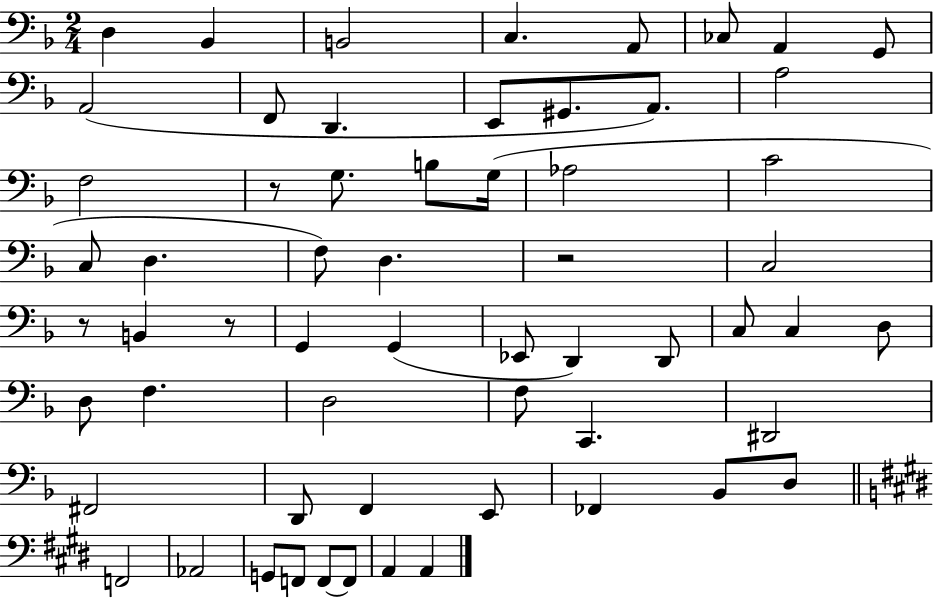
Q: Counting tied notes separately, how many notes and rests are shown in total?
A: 60